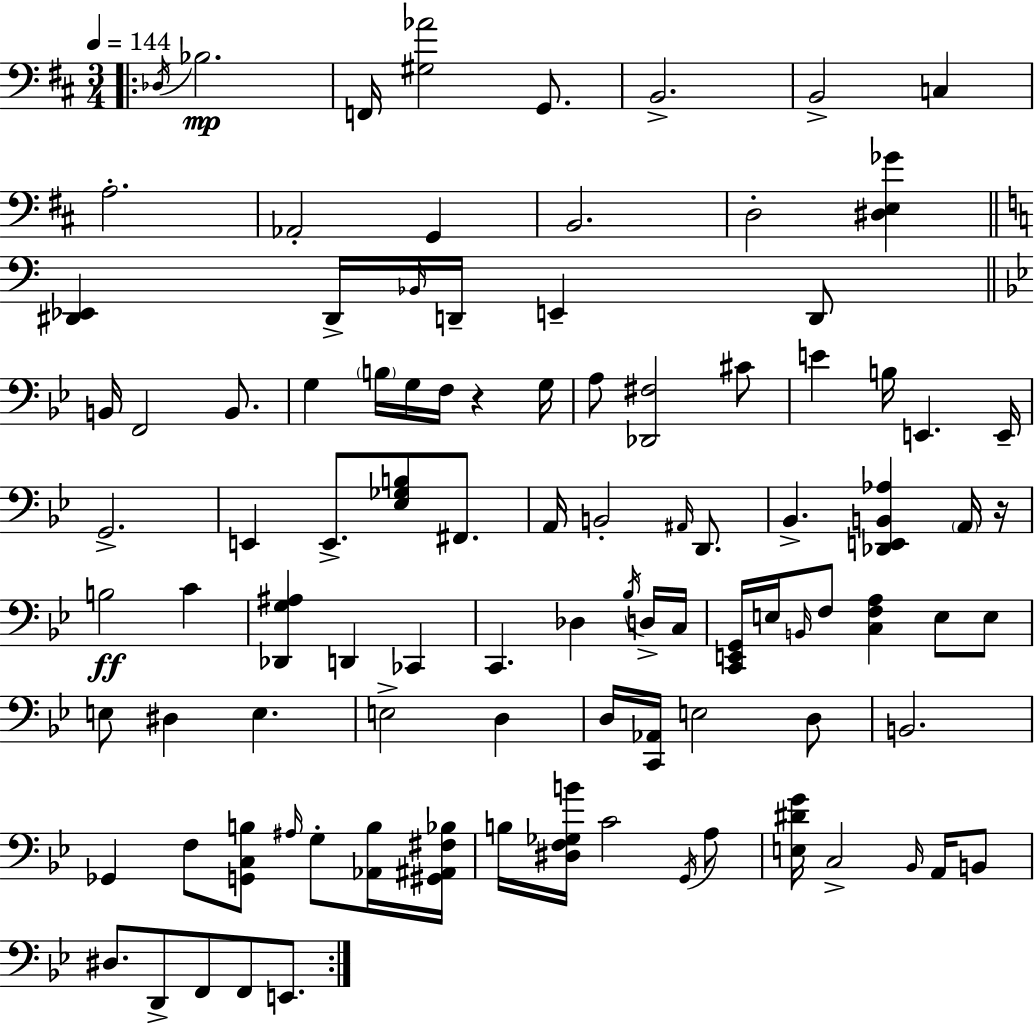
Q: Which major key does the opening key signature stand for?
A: D major